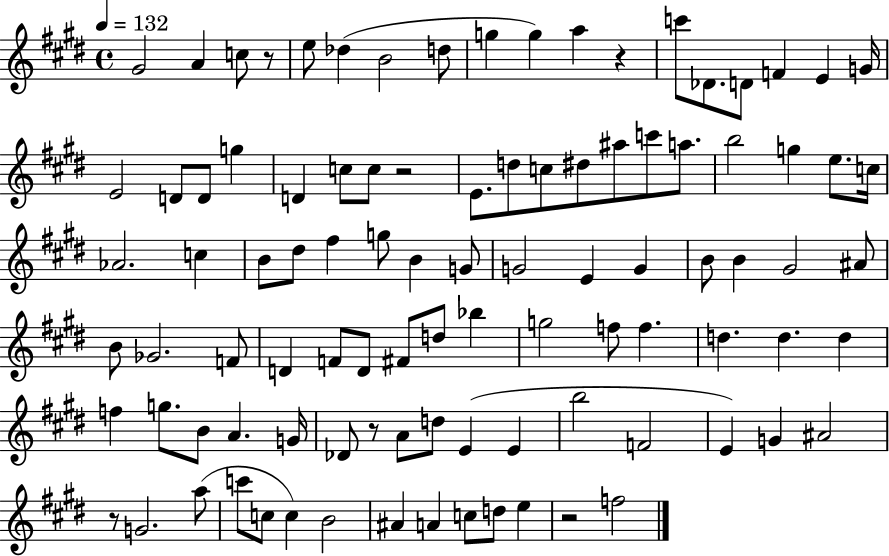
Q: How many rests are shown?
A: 6